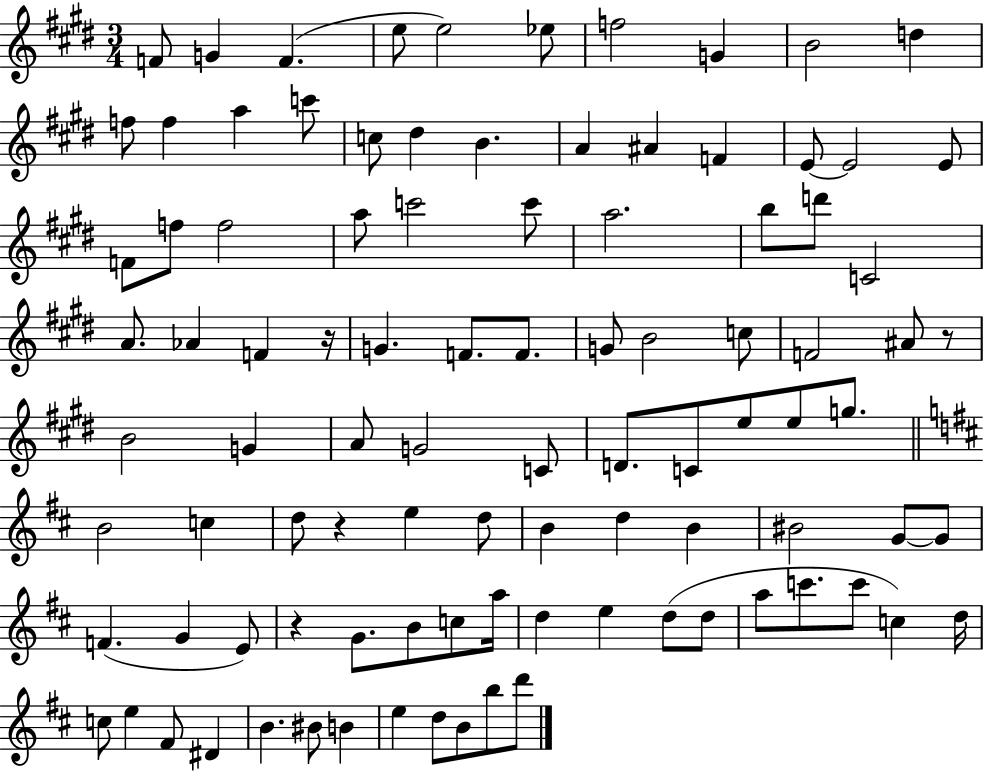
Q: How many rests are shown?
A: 4